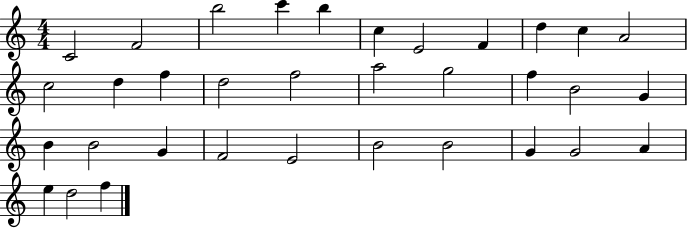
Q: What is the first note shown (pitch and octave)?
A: C4